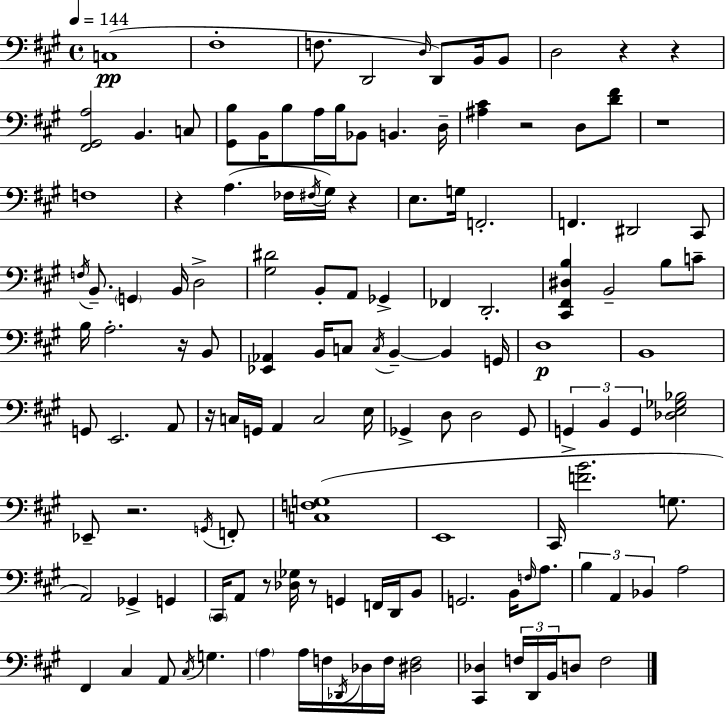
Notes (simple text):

C3/w F#3/w F3/e. D2/h {D3/s} D2/e B2/s B2/e D3/h R/q R/q [F#2,G#2,A3]/h B2/q. C3/e [G#2,B3]/e B2/s B3/e A3/s B3/s Bb2/e B2/q. D3/s [A#3,C#4]/q R/h D3/e [D4,F#4]/e R/w F3/w R/q A3/q. Fb3/s {F#3/s} G#3/s R/q E3/e. G3/s F2/h. F2/q. D#2/h C#2/e {F3/s} B2/e. G2/q B2/s D3/h [G#3,D#4]/h B2/e A2/e Gb2/q Fb2/q D2/h. [C#2,F#2,D#3,B3]/q B2/h B3/e C4/e B3/s A3/h. R/s B2/e [Eb2,Ab2]/q B2/s C3/e {C3/s} B2/q B2/q G2/s D3/w B2/w G2/e E2/h. A2/e R/s C3/s G2/s A2/q C3/h E3/s Gb2/q D3/e D3/h Gb2/e 3(G2/q B2/q G2/q) [Db3,E3,Gb3,Bb3]/h Eb2/e R/h. {G2/s} F2/e [C3,F3,G3]/w E2/w C#2/s [F4,B4]/h. G3/e. A2/h Gb2/q G2/q C#2/s A2/e R/e [Db3,Gb3]/s R/e G2/q F2/s D2/s B2/e G2/h. B2/s {F3/s} A3/e. 3(B3/q A2/q Bb2/q) A3/h F#2/q C#3/q A2/e {C#3/s} G3/q. A3/q A3/s F3/s {Db2/s} Db3/s F3/s [D#3,F3]/h [C#2,Db3]/q 3(F3/s D2/s B2/s) D3/e F3/h